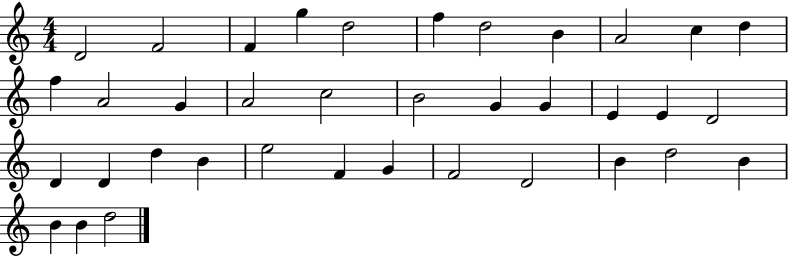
D4/h F4/h F4/q G5/q D5/h F5/q D5/h B4/q A4/h C5/q D5/q F5/q A4/h G4/q A4/h C5/h B4/h G4/q G4/q E4/q E4/q D4/h D4/q D4/q D5/q B4/q E5/h F4/q G4/q F4/h D4/h B4/q D5/h B4/q B4/q B4/q D5/h